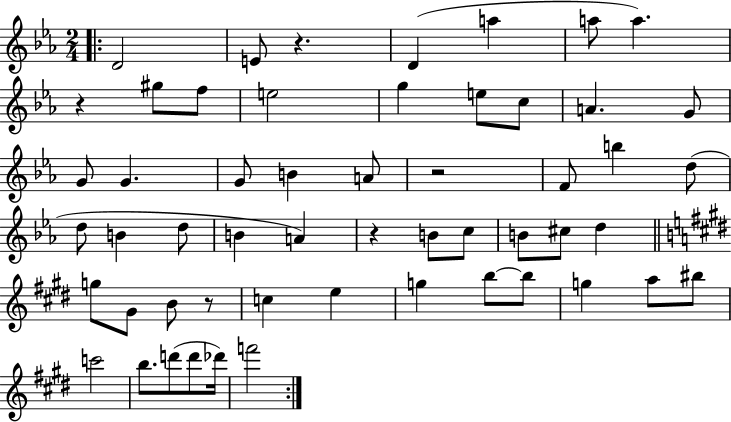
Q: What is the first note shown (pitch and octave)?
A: D4